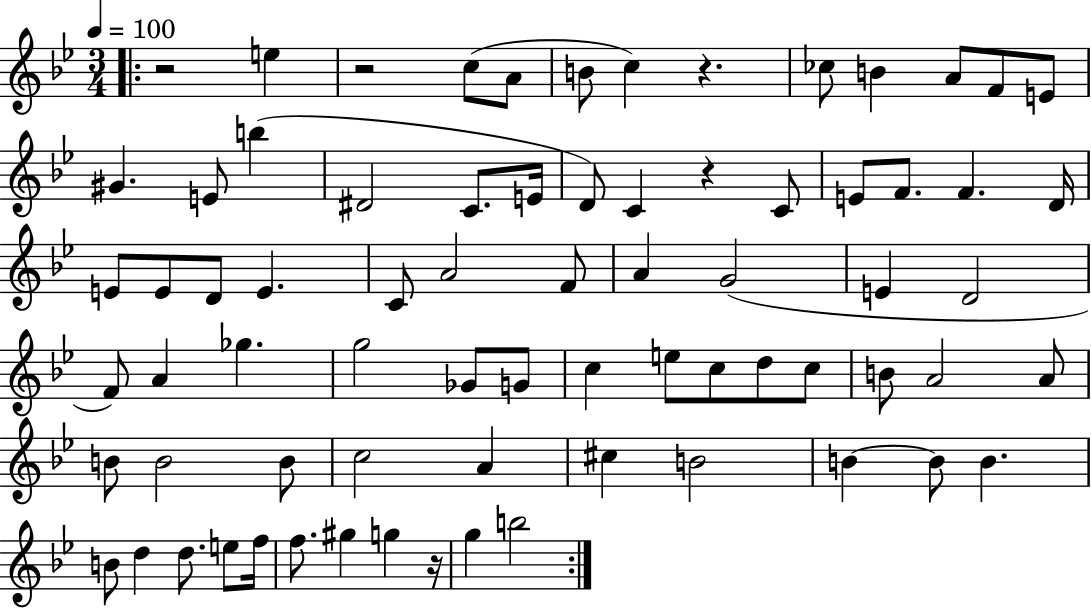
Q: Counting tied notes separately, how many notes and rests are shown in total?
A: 73